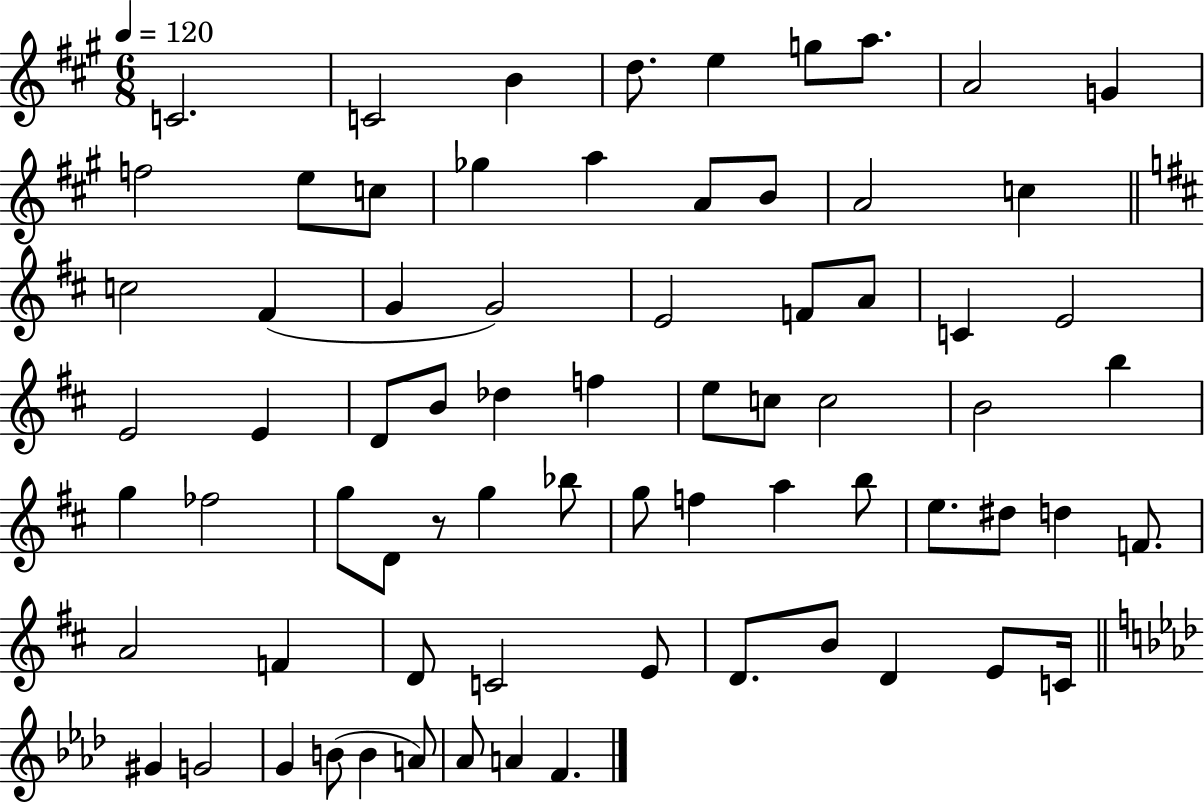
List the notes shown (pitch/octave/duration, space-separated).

C4/h. C4/h B4/q D5/e. E5/q G5/e A5/e. A4/h G4/q F5/h E5/e C5/e Gb5/q A5/q A4/e B4/e A4/h C5/q C5/h F#4/q G4/q G4/h E4/h F4/e A4/e C4/q E4/h E4/h E4/q D4/e B4/e Db5/q F5/q E5/e C5/e C5/h B4/h B5/q G5/q Fb5/h G5/e D4/e R/e G5/q Bb5/e G5/e F5/q A5/q B5/e E5/e. D#5/e D5/q F4/e. A4/h F4/q D4/e C4/h E4/e D4/e. B4/e D4/q E4/e C4/s G#4/q G4/h G4/q B4/e B4/q A4/e Ab4/e A4/q F4/q.